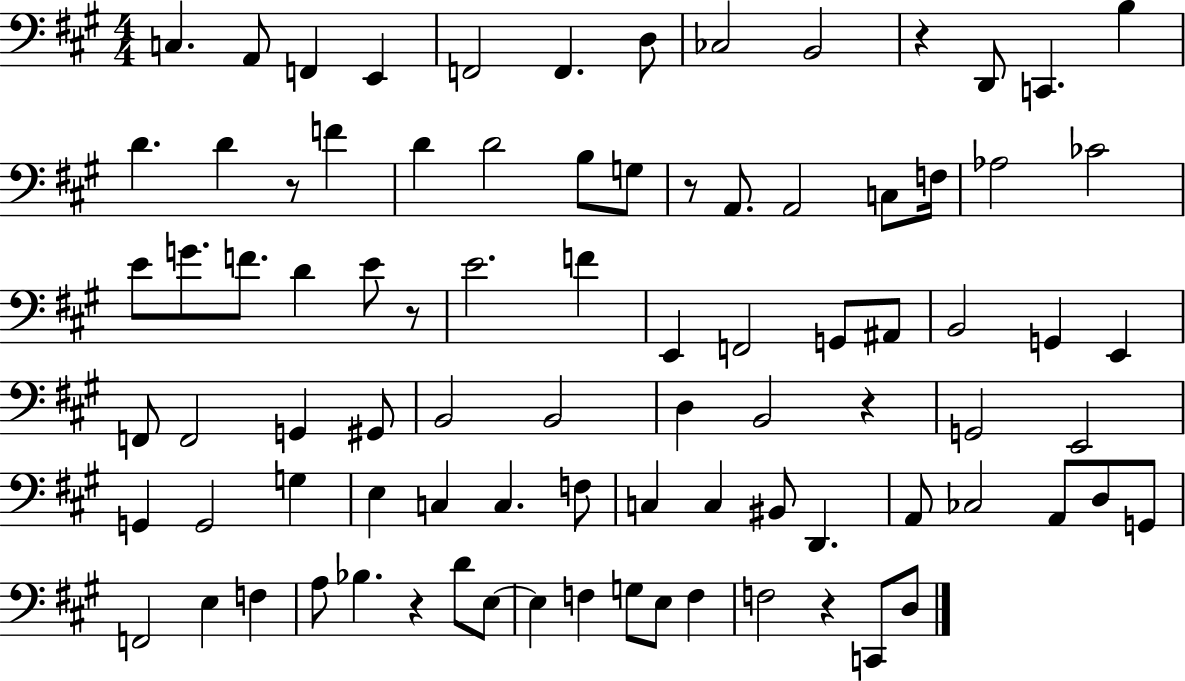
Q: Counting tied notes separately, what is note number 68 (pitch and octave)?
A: F3